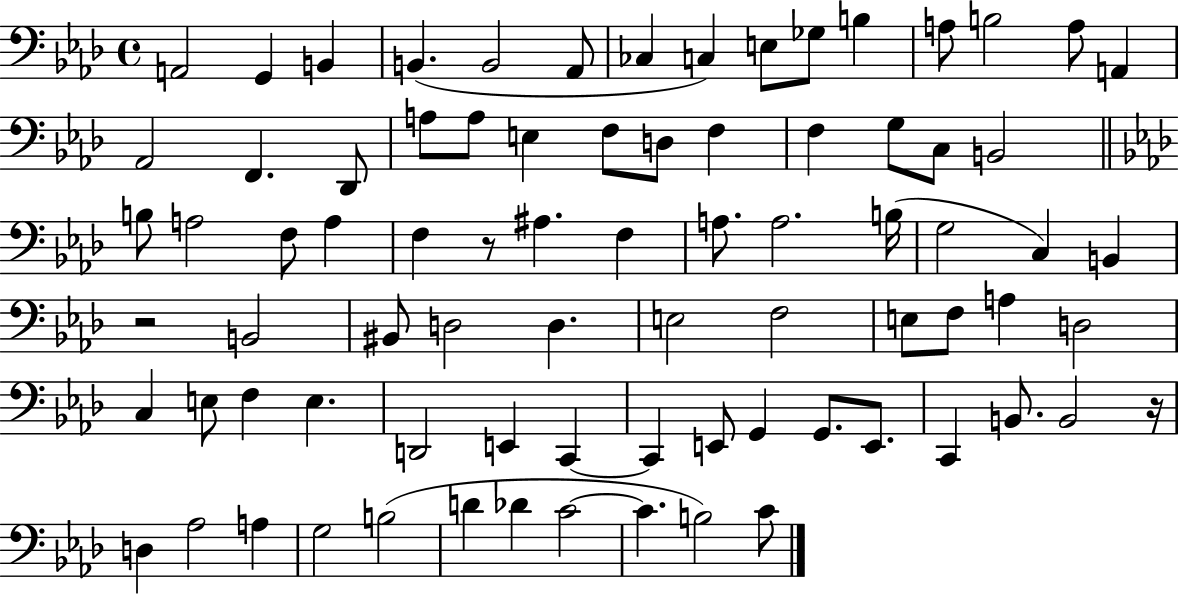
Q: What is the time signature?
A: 4/4